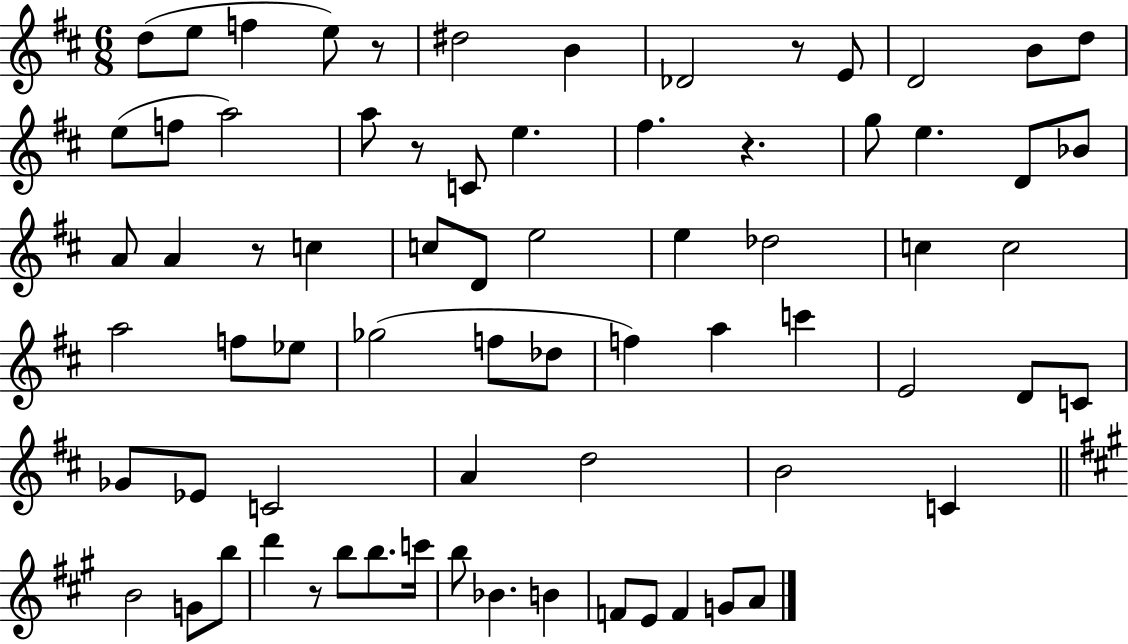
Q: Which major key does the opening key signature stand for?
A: D major